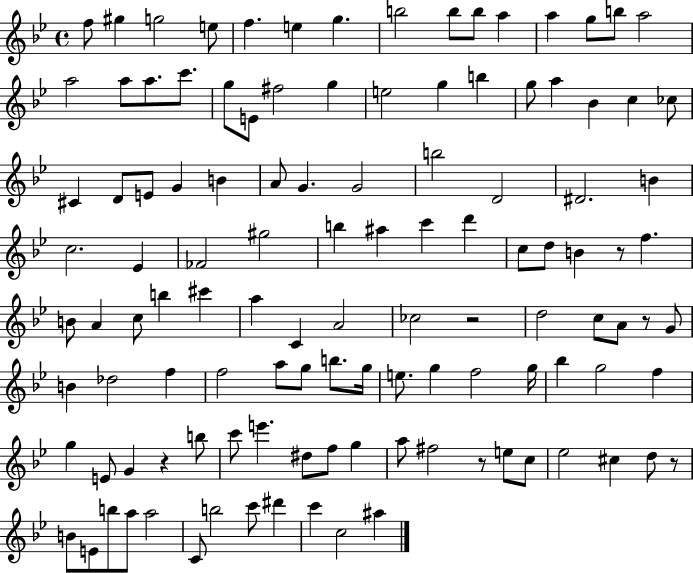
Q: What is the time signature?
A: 4/4